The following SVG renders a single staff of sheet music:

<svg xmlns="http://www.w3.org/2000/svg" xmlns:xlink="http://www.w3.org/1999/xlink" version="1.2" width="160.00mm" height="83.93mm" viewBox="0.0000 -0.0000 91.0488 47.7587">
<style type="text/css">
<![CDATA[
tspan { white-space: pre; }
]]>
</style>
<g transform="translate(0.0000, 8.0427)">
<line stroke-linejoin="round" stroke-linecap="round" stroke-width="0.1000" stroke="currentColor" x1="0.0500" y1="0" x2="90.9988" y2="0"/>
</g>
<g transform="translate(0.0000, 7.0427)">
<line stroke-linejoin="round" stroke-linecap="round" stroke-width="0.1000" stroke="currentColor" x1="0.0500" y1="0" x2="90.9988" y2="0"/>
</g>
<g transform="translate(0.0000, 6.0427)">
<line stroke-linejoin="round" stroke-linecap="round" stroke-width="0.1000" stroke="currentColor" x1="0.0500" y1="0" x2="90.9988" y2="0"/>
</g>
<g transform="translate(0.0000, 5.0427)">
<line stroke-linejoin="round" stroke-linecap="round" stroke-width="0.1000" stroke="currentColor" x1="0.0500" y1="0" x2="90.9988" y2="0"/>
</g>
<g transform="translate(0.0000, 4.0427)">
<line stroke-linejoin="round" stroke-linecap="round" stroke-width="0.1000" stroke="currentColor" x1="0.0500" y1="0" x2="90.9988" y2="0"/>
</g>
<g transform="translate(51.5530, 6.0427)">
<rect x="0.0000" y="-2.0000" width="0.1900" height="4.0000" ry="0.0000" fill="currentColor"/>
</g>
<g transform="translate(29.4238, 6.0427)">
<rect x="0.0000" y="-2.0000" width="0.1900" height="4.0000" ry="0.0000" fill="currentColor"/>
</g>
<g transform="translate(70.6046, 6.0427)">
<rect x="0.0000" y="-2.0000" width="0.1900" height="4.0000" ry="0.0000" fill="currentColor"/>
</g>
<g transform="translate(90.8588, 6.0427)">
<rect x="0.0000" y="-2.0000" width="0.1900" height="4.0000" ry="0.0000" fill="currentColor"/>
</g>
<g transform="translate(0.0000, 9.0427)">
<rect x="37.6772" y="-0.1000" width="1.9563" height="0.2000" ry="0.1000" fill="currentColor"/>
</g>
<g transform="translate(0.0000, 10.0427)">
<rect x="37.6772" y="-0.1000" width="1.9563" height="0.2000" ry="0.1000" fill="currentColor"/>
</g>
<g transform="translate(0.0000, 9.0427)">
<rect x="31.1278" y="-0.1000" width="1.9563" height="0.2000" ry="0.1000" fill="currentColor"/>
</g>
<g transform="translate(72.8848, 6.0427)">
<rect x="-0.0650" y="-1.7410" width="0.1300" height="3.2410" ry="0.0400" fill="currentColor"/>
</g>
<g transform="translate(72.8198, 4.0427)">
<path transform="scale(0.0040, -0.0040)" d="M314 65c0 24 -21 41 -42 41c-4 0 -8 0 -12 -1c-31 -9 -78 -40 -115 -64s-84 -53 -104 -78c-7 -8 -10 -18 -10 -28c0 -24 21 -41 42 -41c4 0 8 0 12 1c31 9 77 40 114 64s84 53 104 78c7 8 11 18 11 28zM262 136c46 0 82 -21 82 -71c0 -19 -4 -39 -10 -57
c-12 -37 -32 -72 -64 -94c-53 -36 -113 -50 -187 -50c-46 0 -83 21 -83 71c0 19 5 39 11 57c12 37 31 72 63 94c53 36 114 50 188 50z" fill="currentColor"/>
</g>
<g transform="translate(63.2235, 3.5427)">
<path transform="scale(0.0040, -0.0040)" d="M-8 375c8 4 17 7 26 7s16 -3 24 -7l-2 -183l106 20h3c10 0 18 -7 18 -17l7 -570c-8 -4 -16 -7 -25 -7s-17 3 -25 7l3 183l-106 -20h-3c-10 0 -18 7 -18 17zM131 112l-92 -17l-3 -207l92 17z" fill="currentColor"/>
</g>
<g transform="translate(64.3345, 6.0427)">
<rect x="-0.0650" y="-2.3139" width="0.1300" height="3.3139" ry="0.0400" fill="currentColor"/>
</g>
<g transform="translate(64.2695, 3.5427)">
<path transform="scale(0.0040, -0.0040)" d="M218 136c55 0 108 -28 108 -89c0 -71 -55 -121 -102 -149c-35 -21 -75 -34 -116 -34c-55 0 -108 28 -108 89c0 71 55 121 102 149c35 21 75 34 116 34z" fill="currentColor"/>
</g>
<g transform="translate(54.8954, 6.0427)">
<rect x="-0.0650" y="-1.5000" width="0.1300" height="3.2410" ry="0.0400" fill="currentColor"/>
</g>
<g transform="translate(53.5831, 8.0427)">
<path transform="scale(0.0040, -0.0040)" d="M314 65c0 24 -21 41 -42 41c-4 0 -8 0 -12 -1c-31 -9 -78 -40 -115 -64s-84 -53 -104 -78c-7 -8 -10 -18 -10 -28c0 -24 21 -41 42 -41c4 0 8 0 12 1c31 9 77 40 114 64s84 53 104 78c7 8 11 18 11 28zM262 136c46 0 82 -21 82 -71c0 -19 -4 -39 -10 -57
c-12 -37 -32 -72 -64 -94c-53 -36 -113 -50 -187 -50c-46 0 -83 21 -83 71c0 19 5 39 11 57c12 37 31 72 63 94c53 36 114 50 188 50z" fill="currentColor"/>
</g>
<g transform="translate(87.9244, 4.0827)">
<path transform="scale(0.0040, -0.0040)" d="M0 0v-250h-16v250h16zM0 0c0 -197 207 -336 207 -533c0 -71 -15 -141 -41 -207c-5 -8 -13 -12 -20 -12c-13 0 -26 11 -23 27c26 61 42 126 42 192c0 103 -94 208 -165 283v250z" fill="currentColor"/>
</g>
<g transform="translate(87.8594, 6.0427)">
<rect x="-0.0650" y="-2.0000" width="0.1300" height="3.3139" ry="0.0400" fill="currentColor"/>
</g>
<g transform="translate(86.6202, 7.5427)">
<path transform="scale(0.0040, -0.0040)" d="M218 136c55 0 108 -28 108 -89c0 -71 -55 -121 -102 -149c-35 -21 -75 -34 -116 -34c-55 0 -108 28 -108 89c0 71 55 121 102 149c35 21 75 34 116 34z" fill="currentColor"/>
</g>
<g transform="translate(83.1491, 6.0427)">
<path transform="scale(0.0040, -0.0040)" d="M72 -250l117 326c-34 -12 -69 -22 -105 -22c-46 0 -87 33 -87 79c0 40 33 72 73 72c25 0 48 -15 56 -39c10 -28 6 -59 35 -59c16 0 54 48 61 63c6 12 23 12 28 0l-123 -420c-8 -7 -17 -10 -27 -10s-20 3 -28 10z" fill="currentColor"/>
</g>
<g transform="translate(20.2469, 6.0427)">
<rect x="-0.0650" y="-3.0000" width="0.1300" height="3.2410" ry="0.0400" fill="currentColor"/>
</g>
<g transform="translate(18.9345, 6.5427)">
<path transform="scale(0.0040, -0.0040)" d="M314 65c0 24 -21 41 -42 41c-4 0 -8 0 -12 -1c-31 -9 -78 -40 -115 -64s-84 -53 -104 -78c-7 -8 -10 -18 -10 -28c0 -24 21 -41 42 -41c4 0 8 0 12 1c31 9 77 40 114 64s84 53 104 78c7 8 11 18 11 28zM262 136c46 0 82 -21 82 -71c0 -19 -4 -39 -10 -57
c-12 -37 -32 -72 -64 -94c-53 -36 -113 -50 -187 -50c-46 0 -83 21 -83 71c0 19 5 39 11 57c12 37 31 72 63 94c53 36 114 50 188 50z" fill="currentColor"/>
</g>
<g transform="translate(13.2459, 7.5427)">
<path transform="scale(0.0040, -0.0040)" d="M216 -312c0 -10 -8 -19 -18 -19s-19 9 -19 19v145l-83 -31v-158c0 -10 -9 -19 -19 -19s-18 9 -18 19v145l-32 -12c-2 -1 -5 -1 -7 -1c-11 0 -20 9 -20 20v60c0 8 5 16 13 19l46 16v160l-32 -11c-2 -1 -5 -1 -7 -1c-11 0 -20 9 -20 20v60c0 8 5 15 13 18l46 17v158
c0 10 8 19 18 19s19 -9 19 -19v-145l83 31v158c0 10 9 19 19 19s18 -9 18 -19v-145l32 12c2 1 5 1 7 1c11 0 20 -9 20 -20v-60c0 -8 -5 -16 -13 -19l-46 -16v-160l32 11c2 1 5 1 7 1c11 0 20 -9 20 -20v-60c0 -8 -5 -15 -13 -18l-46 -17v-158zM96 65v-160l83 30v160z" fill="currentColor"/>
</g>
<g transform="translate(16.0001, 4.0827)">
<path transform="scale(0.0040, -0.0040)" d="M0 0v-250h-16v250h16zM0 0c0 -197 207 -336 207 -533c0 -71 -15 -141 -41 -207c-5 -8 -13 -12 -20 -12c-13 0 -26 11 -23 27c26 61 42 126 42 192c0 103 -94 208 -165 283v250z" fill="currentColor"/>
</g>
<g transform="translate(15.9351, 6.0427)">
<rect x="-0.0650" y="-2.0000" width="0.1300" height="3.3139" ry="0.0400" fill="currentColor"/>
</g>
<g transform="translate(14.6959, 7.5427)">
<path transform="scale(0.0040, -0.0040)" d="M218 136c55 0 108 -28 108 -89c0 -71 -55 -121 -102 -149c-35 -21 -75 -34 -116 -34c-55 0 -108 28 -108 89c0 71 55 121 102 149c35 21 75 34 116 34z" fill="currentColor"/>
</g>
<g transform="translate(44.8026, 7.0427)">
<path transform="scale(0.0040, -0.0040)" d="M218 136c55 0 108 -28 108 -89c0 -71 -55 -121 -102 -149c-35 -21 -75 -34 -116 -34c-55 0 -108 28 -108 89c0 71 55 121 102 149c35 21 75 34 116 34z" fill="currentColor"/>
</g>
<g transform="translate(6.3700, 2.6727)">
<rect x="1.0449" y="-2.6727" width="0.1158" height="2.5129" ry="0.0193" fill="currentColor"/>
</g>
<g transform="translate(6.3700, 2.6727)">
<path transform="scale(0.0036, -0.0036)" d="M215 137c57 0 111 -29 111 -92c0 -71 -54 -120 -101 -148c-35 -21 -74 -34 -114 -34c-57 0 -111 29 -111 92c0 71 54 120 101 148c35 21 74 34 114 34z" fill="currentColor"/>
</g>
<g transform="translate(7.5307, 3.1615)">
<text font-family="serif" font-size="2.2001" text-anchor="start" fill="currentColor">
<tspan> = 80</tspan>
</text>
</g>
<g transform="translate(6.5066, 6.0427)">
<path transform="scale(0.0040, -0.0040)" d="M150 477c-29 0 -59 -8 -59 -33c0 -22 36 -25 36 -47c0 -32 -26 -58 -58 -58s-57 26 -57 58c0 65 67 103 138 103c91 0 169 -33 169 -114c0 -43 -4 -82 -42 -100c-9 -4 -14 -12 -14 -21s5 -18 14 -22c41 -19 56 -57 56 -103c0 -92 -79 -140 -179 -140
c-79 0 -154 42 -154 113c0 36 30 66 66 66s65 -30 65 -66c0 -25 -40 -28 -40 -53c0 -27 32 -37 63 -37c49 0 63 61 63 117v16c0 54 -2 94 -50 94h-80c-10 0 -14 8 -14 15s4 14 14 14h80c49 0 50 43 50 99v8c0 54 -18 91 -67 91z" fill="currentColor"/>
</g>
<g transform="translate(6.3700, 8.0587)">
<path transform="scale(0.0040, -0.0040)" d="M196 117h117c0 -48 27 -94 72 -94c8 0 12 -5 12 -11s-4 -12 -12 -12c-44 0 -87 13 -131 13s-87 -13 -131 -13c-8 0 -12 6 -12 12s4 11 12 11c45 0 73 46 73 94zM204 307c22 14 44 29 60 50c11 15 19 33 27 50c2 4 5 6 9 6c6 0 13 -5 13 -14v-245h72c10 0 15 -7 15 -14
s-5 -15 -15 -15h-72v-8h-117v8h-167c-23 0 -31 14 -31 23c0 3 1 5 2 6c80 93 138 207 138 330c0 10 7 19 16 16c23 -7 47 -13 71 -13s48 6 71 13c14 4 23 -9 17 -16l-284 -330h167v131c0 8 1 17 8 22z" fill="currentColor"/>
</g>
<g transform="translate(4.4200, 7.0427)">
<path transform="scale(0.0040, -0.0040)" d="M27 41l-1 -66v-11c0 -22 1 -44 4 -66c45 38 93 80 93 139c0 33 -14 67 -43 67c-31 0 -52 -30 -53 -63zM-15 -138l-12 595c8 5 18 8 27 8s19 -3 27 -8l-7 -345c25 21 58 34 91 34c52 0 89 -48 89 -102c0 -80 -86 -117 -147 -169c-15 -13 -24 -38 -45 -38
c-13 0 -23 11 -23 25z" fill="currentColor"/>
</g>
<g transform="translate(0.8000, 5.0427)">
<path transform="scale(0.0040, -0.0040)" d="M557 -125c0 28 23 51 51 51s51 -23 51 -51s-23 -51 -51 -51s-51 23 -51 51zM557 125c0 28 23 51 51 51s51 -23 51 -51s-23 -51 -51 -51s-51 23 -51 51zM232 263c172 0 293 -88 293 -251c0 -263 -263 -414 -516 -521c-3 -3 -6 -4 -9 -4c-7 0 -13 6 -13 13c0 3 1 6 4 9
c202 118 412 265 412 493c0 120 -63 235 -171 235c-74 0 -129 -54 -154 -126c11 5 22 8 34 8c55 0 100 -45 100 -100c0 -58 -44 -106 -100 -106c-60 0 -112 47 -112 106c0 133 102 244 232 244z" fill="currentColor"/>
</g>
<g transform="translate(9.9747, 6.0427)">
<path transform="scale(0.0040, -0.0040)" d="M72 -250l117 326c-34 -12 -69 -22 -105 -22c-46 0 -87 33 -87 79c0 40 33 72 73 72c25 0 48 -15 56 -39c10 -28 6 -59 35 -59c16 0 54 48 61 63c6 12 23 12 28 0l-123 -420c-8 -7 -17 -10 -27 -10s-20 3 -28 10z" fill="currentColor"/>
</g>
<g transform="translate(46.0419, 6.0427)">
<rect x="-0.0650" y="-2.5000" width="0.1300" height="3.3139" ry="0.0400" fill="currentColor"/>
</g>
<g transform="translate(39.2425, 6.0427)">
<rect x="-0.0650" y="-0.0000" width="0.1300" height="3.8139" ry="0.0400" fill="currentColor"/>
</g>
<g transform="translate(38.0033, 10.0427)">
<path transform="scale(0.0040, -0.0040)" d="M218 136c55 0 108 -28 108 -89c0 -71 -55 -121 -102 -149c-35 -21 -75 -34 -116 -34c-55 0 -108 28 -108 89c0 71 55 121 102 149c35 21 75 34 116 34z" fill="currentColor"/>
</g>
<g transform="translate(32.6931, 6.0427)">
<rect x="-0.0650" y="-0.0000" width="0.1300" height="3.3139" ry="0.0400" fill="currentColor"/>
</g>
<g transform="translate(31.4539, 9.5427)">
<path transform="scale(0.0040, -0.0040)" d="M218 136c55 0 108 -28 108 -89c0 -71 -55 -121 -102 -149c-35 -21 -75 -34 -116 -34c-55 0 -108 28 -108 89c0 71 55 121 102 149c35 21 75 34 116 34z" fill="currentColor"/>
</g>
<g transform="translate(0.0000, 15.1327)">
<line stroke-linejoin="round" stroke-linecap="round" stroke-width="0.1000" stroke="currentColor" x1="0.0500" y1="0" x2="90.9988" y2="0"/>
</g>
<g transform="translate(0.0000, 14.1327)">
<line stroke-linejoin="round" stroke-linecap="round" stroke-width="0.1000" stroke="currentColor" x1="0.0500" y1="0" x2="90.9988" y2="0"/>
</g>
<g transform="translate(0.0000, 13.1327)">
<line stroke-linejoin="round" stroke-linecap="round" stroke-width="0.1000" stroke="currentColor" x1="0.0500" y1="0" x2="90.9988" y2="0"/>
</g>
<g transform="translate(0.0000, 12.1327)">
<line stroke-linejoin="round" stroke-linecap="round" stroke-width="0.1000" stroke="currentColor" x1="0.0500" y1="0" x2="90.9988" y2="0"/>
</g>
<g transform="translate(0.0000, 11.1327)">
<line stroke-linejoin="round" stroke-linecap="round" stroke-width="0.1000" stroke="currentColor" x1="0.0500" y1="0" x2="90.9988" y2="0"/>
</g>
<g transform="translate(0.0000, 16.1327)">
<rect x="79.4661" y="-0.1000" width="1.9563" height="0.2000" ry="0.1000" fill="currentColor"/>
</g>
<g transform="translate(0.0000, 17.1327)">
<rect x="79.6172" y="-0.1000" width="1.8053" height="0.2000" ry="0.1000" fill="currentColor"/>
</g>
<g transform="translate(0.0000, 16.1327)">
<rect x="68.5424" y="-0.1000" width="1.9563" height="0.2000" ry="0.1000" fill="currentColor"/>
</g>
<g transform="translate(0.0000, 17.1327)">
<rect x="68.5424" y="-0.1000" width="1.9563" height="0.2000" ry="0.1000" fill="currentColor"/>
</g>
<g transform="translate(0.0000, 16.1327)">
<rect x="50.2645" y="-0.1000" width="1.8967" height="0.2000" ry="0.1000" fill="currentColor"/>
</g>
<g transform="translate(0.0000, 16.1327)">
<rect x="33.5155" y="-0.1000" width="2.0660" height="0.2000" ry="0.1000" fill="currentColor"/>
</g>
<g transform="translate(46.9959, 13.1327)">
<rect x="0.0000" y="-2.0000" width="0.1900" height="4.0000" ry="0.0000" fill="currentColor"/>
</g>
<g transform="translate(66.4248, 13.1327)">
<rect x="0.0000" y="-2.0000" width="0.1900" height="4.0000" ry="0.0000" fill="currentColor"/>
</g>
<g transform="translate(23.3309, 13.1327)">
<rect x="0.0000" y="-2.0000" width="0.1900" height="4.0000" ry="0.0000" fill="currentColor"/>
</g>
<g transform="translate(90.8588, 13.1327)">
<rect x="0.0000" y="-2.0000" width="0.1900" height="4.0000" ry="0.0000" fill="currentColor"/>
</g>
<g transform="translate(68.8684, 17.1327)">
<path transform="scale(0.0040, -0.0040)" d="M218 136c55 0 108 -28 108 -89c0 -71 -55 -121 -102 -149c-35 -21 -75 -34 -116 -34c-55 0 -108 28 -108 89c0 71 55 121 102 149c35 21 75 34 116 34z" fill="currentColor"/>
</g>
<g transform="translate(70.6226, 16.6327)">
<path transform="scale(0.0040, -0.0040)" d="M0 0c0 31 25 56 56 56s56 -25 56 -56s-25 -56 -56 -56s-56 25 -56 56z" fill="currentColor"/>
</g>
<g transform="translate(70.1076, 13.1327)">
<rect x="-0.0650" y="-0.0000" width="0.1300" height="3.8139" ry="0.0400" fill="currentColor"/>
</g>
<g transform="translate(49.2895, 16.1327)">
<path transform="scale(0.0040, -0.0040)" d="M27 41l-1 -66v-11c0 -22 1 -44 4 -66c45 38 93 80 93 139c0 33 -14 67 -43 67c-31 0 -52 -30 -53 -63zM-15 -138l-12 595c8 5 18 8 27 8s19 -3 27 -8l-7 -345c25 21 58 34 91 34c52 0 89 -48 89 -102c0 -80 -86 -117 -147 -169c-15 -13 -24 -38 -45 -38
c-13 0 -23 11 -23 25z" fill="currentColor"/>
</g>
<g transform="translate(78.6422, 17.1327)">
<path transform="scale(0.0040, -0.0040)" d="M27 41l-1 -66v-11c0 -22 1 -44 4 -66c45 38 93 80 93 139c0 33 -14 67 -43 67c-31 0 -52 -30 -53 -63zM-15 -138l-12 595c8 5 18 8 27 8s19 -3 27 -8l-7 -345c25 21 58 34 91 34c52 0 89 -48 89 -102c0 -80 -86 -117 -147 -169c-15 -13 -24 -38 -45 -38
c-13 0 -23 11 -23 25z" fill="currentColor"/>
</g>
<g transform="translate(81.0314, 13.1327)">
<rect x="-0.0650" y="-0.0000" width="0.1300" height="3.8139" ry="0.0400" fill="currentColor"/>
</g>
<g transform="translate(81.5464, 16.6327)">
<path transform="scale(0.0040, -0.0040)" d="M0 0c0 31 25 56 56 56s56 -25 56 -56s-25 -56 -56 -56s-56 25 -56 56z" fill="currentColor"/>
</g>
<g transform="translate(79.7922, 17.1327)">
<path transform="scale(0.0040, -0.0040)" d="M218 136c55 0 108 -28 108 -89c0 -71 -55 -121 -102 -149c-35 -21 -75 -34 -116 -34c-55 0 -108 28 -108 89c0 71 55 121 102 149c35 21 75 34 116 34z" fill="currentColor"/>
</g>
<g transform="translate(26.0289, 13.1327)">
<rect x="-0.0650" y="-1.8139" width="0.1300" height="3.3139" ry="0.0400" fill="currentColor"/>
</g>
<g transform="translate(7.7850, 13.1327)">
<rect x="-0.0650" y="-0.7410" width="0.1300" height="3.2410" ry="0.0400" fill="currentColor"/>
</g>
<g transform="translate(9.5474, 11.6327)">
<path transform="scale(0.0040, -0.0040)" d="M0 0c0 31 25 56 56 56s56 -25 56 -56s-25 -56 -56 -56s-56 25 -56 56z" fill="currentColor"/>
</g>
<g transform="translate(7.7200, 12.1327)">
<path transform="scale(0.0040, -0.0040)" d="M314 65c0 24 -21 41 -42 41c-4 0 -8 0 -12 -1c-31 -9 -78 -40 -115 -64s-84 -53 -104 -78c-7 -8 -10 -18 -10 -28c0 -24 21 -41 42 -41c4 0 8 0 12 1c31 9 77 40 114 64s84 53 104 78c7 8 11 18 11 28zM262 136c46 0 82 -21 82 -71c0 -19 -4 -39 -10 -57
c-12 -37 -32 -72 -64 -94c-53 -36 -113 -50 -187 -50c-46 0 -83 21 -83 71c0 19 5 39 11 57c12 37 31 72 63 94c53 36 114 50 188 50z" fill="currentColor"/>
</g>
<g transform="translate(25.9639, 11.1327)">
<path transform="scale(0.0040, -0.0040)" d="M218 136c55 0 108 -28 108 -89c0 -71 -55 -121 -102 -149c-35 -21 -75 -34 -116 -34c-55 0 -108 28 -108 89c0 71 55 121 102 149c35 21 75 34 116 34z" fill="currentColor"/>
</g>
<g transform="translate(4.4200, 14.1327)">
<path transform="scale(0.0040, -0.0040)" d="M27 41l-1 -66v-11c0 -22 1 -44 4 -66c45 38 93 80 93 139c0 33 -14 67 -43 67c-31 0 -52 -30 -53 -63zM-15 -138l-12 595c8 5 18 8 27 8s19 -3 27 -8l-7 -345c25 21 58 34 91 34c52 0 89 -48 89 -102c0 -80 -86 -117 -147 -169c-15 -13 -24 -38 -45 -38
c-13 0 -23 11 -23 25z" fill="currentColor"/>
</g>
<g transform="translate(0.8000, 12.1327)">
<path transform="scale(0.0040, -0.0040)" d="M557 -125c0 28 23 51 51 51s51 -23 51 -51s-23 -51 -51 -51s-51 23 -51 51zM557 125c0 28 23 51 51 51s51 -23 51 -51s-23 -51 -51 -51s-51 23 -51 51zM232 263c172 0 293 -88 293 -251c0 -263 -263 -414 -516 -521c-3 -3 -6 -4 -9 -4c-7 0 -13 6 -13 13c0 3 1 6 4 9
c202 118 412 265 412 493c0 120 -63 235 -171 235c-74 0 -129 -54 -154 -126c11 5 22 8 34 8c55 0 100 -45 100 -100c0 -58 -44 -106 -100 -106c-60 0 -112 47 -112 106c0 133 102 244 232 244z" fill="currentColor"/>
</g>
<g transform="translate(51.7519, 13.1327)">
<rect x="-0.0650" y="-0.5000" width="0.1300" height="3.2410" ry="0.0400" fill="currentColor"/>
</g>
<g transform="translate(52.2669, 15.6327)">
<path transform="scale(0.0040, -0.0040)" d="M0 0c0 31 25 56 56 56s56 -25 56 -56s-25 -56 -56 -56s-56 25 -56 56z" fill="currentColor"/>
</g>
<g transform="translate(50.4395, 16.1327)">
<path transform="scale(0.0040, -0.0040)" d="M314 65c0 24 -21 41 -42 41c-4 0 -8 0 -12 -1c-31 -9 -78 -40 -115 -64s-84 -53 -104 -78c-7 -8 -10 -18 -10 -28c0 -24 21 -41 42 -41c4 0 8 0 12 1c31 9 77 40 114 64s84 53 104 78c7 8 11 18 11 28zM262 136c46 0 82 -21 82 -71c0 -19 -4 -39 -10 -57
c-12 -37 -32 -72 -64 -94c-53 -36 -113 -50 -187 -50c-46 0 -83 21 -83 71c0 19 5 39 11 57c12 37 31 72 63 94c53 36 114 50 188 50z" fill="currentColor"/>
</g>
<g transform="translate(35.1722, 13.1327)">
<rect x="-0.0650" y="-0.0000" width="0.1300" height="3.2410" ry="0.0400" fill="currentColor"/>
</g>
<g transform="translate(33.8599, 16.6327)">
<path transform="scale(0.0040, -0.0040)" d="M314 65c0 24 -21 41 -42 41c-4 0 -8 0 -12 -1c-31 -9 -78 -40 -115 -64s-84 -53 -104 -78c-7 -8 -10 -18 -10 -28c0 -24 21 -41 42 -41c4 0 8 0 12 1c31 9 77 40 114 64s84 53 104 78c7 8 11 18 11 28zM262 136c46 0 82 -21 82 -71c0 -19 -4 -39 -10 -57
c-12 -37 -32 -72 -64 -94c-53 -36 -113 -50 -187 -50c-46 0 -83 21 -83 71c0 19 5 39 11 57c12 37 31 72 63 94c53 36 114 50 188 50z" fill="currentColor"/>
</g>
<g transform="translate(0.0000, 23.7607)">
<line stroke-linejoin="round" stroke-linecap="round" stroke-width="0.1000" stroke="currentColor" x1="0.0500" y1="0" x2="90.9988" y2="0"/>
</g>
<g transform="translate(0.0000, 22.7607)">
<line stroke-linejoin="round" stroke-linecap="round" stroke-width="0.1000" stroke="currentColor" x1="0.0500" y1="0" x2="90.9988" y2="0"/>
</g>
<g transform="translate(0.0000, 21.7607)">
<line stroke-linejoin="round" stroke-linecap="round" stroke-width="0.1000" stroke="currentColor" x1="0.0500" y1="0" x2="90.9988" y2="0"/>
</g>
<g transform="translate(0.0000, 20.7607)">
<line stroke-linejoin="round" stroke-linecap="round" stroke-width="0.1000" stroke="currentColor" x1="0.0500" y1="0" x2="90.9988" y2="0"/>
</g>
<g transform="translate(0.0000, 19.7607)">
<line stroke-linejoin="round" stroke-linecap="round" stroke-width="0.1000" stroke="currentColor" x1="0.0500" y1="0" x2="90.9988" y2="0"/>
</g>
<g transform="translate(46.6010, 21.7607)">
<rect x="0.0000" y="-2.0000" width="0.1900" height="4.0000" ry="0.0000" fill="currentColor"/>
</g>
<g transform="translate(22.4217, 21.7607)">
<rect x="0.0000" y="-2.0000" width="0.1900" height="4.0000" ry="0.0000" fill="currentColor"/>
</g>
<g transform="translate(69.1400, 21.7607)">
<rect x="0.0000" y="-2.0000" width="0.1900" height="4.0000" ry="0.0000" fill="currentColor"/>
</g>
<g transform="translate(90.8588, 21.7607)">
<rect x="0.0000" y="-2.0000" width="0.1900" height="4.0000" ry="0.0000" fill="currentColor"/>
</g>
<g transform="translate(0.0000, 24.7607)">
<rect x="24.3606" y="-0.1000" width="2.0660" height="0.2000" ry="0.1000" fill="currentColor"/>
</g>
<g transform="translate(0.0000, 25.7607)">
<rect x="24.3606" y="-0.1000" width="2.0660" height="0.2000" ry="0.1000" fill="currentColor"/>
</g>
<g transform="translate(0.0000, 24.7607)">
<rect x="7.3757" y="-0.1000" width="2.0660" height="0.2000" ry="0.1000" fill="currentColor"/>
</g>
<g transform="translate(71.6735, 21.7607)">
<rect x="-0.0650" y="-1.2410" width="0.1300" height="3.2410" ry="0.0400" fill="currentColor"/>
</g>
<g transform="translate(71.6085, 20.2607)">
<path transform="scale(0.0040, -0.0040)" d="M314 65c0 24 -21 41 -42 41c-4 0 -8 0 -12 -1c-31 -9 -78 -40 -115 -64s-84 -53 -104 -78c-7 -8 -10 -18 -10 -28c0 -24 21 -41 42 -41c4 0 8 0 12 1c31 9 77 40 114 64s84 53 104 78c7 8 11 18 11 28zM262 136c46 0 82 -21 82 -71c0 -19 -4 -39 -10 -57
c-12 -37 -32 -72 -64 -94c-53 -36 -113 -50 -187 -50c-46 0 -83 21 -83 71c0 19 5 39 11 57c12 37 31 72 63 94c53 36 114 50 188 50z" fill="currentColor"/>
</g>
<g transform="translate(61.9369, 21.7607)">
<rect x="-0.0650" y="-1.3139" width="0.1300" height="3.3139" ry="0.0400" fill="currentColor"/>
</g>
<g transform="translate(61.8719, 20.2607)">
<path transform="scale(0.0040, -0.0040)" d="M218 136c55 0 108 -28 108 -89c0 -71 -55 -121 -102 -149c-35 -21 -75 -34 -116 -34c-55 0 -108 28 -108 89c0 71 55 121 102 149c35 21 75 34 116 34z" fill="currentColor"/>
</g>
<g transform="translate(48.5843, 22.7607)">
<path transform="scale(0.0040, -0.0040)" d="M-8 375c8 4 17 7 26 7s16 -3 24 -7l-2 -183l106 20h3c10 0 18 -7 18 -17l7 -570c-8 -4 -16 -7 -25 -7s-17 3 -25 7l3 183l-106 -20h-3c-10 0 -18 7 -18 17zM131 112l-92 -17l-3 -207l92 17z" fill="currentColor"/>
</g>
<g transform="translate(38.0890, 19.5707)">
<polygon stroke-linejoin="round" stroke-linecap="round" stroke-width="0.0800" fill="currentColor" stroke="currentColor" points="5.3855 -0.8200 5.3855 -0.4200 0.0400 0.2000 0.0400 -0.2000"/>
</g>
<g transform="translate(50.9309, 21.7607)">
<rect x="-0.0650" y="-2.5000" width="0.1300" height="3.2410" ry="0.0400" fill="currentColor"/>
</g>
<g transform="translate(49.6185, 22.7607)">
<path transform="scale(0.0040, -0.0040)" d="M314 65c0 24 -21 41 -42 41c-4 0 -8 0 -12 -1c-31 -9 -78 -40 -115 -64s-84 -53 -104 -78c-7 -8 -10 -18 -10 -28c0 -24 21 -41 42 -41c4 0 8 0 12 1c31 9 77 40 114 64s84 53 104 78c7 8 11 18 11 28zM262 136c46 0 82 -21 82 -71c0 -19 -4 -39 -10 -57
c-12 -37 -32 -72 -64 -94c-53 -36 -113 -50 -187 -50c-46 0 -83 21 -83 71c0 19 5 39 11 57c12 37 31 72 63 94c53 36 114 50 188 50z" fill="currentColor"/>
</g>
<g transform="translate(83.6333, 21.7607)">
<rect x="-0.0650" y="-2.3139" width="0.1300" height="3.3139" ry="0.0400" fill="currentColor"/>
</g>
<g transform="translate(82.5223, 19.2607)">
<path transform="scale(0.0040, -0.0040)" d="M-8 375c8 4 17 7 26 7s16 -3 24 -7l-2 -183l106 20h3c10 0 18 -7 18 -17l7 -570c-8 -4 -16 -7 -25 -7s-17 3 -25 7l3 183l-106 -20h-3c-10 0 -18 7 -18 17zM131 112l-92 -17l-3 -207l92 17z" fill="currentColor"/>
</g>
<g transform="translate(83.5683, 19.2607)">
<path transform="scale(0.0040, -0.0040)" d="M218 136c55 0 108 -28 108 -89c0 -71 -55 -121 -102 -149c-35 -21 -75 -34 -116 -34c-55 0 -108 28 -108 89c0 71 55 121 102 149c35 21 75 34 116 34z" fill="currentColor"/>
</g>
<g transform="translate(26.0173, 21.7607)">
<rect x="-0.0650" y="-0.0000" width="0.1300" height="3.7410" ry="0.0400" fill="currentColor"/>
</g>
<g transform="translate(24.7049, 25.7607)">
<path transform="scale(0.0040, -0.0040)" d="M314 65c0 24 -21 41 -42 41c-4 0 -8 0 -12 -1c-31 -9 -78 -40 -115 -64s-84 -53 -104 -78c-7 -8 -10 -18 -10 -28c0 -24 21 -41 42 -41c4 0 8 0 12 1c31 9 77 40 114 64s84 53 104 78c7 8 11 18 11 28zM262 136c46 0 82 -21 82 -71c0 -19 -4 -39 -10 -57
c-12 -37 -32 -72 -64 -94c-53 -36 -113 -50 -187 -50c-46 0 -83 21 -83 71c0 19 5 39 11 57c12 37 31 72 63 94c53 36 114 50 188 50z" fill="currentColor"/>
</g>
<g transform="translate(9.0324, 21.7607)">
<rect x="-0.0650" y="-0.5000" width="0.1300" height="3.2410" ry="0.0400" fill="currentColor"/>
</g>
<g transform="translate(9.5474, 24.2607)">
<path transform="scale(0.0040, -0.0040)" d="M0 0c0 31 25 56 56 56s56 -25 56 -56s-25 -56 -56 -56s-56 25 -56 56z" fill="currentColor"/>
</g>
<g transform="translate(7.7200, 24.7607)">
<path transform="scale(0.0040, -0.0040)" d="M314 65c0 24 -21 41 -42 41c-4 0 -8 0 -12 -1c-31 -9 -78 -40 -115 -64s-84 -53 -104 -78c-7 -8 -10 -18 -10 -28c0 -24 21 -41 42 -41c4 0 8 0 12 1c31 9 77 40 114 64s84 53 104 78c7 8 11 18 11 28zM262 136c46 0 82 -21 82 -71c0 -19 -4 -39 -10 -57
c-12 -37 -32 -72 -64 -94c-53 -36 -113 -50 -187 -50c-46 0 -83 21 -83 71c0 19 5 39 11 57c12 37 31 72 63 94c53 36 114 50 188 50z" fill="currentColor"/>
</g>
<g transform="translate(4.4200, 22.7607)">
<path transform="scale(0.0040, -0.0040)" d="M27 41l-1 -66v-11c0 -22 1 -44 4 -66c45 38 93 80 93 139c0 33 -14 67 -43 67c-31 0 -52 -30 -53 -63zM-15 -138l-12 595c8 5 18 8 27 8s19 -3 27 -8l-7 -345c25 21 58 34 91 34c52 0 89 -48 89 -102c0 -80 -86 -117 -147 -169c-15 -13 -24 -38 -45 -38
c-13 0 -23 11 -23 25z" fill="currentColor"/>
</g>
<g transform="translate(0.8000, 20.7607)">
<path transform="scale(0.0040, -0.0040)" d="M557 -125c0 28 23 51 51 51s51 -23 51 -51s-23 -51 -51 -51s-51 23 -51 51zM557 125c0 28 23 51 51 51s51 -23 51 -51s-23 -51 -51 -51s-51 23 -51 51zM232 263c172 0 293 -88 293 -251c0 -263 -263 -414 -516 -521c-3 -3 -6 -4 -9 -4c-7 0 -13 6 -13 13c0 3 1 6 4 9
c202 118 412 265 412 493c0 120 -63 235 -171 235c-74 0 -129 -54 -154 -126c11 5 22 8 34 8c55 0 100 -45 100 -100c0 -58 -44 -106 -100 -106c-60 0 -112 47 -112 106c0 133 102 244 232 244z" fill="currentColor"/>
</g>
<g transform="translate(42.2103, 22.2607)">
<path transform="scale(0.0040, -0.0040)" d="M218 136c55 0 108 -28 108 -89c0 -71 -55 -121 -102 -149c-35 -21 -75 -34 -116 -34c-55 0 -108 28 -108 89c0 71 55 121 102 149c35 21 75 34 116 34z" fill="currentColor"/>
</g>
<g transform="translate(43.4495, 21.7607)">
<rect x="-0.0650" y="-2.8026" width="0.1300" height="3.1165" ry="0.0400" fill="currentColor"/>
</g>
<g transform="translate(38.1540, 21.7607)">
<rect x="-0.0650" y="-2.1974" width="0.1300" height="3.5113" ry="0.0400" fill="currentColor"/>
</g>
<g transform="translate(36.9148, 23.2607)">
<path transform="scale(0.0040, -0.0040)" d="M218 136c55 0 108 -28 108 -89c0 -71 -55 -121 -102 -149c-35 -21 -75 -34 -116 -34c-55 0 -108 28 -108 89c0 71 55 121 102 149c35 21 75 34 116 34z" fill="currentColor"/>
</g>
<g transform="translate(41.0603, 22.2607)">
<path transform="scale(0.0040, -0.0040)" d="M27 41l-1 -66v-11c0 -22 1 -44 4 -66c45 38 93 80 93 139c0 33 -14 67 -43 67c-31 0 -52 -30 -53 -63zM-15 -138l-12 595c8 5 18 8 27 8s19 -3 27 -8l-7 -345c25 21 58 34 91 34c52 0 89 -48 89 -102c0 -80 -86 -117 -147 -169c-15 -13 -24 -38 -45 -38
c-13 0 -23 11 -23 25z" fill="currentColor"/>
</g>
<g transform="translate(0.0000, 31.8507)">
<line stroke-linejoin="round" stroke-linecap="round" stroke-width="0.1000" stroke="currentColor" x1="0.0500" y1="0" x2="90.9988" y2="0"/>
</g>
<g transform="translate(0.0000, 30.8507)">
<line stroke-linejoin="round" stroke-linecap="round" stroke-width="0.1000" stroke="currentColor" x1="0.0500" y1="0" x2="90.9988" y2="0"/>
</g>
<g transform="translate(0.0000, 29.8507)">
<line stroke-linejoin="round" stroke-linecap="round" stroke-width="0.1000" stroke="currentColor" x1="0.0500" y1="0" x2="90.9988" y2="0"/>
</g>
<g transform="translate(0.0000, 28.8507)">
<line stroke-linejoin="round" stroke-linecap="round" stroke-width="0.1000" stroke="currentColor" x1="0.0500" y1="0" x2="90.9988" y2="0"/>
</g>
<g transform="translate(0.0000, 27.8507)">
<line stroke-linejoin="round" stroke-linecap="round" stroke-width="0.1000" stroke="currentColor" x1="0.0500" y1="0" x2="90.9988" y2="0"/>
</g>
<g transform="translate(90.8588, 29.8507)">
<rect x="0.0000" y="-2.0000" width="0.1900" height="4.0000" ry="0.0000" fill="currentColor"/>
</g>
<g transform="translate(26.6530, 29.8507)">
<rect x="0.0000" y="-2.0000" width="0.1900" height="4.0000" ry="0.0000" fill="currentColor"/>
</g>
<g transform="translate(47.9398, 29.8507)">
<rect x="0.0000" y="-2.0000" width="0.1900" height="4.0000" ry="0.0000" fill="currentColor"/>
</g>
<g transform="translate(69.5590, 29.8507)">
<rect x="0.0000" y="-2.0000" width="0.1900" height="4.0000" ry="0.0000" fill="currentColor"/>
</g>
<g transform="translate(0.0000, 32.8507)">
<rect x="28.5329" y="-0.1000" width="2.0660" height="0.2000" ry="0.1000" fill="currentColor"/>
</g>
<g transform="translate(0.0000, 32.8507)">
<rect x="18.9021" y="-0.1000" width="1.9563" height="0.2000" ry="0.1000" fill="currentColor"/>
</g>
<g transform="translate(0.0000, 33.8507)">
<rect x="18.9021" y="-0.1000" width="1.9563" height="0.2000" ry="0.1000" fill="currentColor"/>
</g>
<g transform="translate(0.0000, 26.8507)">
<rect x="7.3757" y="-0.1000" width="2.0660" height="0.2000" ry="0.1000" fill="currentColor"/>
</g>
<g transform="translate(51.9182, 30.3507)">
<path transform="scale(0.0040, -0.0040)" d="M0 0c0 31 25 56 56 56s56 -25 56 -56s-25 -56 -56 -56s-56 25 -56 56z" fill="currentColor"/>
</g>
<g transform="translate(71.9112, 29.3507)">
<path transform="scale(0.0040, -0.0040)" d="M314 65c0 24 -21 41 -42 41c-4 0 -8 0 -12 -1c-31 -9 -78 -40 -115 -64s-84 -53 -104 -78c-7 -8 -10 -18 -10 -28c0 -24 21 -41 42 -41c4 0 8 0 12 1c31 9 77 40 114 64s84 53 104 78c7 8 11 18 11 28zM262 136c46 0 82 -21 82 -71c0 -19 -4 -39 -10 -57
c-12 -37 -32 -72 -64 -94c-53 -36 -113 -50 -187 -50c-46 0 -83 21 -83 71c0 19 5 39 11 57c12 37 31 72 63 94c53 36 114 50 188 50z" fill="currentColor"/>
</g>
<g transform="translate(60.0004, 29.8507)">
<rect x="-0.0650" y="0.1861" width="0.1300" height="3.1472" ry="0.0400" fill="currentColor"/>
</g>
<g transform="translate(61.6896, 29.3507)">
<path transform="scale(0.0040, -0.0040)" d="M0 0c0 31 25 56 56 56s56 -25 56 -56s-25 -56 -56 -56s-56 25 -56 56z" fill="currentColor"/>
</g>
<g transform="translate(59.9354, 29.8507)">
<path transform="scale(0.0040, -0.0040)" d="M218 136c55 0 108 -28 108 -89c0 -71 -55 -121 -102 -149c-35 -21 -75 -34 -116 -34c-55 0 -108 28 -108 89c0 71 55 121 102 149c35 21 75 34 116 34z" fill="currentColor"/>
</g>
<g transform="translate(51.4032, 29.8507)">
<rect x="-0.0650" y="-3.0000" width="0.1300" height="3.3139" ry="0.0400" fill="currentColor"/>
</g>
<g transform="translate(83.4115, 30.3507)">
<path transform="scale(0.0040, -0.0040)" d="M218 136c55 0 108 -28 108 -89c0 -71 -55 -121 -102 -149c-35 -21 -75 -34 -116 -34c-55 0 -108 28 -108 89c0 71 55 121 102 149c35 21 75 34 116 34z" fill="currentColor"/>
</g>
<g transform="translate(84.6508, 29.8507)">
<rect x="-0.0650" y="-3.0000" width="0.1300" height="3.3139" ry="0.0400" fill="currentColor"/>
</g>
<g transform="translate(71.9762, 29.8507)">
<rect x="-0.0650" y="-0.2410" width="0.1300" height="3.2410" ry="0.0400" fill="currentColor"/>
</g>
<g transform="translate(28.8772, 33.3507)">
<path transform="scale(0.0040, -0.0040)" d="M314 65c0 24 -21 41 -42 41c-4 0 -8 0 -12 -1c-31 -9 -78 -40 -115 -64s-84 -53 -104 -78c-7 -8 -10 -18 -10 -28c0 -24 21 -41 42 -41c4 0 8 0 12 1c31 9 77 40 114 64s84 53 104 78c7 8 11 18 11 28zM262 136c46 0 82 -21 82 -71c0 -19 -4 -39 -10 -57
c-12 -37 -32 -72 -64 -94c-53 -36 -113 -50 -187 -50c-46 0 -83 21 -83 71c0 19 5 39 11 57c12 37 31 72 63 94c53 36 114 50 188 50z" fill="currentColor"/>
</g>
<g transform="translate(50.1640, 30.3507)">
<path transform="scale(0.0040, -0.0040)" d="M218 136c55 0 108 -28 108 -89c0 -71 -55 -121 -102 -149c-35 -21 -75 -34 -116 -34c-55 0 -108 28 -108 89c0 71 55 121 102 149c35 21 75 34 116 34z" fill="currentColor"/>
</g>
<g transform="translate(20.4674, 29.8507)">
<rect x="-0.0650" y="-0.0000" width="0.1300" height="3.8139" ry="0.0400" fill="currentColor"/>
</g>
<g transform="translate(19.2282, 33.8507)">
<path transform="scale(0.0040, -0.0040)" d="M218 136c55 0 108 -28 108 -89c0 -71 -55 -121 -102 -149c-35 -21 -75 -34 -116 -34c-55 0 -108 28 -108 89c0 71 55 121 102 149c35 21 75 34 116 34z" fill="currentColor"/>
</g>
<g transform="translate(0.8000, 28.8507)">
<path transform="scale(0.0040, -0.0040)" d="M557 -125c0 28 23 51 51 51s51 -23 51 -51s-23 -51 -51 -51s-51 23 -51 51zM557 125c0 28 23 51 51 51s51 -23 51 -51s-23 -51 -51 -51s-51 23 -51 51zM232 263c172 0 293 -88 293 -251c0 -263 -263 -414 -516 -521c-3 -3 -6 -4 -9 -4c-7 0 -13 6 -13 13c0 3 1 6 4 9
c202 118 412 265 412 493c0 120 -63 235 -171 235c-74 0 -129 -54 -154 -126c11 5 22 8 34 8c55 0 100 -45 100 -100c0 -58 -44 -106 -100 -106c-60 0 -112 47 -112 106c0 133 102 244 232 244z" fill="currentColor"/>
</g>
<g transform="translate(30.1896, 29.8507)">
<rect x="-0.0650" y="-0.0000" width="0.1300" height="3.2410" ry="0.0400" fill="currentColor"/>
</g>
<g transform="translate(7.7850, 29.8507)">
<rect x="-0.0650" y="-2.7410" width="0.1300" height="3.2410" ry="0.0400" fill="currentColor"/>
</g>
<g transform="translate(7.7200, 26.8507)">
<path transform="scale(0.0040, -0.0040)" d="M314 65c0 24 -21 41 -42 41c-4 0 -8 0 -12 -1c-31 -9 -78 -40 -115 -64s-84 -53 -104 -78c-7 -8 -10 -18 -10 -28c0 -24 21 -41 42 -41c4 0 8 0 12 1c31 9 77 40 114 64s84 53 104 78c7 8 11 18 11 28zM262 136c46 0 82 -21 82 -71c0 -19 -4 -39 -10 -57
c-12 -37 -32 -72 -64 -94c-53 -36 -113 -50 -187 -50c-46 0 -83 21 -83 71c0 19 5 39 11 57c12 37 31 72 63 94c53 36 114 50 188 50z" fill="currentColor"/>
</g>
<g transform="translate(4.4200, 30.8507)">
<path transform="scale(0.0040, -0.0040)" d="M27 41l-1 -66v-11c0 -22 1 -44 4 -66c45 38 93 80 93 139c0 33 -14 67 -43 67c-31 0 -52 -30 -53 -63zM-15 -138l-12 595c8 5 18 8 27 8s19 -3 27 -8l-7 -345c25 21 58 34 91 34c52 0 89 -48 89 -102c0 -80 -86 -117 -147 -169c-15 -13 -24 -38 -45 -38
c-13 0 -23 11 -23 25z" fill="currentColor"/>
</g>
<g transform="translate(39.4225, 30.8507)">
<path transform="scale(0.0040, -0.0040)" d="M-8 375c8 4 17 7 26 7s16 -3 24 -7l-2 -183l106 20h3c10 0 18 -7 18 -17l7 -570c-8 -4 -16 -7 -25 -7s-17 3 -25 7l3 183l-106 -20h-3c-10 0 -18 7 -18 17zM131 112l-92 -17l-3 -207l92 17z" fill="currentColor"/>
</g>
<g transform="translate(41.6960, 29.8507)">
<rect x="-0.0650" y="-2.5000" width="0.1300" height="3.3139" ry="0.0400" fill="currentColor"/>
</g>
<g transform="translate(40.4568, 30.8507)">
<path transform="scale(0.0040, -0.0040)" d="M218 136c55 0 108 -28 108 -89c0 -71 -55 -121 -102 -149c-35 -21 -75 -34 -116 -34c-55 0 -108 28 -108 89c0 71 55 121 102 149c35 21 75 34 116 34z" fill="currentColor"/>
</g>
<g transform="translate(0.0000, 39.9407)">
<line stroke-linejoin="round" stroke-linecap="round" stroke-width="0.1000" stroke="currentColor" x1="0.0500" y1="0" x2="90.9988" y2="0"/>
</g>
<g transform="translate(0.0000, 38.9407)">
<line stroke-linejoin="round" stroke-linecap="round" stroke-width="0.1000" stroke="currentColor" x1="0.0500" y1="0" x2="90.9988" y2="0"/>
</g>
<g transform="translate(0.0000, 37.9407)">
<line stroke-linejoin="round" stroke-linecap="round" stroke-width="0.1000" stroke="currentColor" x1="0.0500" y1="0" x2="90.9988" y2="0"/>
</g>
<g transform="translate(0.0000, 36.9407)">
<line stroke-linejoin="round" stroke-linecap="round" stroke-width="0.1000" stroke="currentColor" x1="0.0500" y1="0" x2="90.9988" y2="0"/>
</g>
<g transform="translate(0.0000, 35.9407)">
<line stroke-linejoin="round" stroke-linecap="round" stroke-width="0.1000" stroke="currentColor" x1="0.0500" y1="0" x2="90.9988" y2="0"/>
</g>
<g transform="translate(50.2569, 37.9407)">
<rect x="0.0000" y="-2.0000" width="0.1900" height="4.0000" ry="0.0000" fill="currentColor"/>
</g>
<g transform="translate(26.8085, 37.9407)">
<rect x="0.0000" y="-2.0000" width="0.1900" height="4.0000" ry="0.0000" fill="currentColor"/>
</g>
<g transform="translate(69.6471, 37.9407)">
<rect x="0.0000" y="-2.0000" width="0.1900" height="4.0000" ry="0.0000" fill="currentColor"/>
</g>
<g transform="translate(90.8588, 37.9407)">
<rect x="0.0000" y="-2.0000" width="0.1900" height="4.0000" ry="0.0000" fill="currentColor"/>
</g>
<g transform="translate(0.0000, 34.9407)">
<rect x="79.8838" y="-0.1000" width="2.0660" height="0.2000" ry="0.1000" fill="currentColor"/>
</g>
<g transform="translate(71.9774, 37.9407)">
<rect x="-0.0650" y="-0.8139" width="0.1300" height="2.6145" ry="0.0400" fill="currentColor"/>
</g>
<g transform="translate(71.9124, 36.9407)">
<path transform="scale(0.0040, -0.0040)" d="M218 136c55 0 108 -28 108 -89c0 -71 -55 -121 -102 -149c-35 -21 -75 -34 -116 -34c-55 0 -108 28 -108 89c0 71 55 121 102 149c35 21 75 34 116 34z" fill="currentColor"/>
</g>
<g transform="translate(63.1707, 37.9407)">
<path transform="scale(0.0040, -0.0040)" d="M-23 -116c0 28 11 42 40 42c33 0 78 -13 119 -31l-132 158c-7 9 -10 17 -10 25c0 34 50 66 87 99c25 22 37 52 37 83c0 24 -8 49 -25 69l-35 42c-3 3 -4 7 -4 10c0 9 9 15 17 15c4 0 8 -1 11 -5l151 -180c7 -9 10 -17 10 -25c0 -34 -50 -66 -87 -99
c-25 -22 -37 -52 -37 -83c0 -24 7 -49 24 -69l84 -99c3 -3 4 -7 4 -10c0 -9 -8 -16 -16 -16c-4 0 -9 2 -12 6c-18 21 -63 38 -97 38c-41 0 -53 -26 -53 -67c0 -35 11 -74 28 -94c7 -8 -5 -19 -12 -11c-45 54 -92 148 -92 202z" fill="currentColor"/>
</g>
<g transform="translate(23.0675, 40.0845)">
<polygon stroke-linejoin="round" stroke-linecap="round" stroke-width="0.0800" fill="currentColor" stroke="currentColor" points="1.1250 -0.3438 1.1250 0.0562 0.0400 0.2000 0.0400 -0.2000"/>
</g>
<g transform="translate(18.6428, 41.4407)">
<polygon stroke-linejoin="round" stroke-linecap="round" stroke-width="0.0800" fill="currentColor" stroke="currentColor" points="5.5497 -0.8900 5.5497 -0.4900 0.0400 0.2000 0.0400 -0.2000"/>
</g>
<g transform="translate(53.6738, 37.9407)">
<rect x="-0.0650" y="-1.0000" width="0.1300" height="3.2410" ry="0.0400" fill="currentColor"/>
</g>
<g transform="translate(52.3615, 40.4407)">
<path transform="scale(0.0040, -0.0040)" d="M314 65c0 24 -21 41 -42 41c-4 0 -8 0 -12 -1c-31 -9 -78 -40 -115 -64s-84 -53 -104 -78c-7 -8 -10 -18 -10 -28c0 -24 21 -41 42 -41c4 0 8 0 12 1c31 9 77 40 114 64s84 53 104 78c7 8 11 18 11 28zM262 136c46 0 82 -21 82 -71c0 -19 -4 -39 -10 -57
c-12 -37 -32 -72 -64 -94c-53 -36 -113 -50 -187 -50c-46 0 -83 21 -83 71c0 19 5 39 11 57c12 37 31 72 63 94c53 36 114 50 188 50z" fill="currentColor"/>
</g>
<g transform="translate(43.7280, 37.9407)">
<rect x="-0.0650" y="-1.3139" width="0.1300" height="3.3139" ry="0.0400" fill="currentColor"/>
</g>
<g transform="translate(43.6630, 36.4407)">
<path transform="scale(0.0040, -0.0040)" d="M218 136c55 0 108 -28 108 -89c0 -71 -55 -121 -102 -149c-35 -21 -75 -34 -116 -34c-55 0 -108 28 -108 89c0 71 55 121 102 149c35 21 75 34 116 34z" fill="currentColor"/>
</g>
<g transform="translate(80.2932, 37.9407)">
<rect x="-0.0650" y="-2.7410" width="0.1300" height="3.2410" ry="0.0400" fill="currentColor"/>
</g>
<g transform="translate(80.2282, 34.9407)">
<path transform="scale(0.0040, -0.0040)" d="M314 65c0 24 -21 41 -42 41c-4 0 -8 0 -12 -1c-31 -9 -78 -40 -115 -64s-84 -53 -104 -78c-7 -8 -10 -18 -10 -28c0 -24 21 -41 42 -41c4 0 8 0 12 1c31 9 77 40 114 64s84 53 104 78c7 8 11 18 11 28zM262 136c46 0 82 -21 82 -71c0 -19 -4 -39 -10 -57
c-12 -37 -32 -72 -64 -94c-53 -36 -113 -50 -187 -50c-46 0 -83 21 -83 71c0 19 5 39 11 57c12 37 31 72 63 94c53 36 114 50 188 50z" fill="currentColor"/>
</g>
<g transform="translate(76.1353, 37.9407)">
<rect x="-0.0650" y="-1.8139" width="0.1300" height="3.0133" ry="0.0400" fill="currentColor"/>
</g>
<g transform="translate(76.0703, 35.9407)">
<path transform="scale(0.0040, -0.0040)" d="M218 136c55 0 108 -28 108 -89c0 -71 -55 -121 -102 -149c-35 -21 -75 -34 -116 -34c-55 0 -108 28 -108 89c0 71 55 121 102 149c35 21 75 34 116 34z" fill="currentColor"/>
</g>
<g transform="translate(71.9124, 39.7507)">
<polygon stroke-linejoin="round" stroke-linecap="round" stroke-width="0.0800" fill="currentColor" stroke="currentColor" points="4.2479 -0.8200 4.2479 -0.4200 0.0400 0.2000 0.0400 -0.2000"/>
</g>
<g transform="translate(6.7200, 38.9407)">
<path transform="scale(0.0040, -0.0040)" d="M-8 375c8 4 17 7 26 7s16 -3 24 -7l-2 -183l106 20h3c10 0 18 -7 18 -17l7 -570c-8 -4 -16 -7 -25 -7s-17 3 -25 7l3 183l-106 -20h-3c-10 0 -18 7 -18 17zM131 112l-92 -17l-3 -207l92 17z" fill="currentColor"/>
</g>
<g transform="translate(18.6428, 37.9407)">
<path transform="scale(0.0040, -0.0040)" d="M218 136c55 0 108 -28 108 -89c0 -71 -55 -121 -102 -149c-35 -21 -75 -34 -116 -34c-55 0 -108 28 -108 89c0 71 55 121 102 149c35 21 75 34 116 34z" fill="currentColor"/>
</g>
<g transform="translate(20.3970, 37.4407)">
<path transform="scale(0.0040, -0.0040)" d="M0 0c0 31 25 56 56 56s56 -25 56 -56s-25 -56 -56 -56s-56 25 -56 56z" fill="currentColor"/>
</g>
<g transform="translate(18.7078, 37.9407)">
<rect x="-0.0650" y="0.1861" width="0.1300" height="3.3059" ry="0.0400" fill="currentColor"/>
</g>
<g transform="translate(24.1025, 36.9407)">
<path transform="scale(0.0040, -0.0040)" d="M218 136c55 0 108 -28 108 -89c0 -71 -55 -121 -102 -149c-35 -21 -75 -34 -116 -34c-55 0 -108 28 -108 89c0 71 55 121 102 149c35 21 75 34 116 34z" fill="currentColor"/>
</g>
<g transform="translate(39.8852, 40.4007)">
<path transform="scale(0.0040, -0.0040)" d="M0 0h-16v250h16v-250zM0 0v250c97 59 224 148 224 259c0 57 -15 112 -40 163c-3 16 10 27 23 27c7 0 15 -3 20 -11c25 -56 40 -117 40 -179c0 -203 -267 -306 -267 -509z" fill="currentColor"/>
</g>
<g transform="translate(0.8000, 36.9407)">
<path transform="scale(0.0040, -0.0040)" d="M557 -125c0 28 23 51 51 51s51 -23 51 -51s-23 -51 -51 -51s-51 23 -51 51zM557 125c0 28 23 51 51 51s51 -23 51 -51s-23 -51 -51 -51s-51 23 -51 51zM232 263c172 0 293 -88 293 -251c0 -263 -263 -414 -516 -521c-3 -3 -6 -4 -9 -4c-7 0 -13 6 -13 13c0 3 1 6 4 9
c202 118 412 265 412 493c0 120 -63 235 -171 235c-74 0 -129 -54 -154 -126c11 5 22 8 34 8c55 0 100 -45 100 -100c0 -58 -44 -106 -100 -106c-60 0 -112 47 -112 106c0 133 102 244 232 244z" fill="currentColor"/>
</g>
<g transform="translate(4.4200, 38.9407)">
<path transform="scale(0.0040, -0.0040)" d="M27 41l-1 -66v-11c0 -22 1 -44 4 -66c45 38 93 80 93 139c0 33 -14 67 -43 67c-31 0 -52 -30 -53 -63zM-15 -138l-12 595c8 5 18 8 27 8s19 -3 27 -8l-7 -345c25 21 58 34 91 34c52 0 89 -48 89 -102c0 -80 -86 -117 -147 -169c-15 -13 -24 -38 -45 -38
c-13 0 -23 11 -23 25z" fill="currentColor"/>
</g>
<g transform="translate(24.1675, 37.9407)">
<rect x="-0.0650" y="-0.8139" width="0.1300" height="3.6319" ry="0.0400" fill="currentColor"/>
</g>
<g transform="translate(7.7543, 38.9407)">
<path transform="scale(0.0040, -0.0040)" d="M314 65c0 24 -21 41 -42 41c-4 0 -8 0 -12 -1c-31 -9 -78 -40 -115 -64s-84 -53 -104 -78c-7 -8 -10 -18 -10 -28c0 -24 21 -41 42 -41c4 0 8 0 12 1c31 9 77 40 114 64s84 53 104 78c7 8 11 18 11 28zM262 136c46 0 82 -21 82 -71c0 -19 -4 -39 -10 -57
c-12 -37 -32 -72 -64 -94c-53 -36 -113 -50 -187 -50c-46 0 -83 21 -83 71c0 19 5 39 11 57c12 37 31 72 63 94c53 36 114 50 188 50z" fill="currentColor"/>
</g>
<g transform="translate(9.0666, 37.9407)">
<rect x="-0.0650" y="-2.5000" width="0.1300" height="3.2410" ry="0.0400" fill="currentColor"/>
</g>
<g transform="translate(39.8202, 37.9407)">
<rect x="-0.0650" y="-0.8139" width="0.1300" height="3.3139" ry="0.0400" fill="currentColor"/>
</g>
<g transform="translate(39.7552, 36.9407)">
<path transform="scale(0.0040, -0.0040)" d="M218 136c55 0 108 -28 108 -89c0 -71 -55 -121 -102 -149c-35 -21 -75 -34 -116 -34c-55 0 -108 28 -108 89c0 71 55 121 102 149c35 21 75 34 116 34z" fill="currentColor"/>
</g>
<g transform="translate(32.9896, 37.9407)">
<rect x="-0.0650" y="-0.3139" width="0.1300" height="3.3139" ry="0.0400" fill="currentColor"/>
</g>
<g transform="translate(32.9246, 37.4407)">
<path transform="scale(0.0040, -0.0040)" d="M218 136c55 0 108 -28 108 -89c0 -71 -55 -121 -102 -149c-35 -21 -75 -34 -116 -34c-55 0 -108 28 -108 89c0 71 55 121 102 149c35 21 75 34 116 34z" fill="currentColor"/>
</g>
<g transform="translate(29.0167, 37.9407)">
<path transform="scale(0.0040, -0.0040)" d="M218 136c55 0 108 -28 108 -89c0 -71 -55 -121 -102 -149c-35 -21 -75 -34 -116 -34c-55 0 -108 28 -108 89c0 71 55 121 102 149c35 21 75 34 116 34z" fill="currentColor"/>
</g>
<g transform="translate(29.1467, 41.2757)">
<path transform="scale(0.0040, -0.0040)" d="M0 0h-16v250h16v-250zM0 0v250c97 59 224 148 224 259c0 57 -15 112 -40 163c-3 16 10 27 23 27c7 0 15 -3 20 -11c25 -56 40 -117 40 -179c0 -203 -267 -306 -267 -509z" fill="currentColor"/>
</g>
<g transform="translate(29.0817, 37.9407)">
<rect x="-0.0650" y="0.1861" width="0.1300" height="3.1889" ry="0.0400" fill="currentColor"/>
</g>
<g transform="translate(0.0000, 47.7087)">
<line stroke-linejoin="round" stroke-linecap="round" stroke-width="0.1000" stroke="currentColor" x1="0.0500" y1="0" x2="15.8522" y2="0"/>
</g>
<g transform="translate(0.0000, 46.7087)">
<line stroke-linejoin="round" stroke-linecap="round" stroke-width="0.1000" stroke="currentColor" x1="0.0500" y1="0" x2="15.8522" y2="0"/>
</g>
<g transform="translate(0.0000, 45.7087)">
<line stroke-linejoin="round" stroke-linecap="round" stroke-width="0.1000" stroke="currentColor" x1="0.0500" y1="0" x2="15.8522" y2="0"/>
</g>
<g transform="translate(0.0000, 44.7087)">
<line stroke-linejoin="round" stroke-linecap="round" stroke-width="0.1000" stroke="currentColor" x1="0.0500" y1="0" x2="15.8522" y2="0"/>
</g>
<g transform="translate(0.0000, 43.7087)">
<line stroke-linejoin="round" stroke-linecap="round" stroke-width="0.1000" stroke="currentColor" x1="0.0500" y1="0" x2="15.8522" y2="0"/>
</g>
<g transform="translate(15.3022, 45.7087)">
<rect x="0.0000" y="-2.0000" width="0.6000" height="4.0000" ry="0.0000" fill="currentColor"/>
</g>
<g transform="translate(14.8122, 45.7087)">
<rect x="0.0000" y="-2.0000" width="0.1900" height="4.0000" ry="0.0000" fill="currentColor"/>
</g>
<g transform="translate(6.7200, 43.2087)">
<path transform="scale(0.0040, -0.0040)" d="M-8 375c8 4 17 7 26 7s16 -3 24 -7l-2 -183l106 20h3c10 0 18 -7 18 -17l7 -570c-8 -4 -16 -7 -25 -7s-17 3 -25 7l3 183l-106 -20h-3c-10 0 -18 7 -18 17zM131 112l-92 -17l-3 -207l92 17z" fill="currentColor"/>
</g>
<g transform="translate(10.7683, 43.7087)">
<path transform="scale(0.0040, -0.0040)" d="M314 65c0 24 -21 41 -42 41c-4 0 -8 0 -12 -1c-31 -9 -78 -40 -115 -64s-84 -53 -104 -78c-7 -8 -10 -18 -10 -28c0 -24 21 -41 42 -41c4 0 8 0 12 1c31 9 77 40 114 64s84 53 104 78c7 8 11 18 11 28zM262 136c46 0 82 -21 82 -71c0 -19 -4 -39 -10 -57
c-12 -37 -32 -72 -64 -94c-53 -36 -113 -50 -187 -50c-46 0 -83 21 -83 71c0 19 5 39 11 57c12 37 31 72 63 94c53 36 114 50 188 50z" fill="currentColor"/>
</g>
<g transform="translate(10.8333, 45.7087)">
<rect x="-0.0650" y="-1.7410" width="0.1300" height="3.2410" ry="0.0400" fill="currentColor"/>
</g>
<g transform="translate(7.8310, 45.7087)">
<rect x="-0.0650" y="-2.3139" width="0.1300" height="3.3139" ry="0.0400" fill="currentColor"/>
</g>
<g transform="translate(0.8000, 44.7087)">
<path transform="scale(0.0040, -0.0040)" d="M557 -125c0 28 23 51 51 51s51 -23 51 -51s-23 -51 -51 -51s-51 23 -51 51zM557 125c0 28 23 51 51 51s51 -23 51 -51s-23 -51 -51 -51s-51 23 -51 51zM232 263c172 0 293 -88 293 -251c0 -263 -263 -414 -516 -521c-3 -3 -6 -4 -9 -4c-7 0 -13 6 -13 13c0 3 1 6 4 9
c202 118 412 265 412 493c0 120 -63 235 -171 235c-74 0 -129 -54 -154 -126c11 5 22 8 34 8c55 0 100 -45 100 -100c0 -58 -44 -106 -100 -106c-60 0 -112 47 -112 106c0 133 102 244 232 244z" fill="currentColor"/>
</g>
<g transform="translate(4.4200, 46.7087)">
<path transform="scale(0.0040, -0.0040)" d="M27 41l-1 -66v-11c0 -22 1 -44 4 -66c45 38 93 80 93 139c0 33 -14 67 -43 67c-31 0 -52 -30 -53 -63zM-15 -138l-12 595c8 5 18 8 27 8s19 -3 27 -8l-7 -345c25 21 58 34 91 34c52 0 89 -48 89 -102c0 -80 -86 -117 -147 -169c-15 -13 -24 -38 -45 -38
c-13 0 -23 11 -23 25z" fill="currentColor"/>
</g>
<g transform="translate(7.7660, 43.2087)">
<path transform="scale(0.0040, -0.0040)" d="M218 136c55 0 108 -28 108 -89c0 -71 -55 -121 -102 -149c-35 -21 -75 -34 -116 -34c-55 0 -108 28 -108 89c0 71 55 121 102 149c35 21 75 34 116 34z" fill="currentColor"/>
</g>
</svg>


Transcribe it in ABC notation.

X:1
T:
M:3/4
L:1/8
Q:1/4=80
K:F clef=bass
z ^A,, C,4 | D,,2 C,,2 B,,2 | G,,4 =B,2 | A,4 z A,, |
F,6 | A,2 D,,4 | _E,,6 | C,,3 _C,,3 |
E,,6 | C,,4 A,, _C, | =B,,4 G,2 | G,4 =B,2 |
C4 C,,2 | D,,4 =B,,2 | C,3 D,3 | E,4 C,2 |
=B,,4 D,3/2 F,/2 | D, E,2 F, G,2 | F,,4 z2 | F, A, C4 |
=B,2 A,4 |]